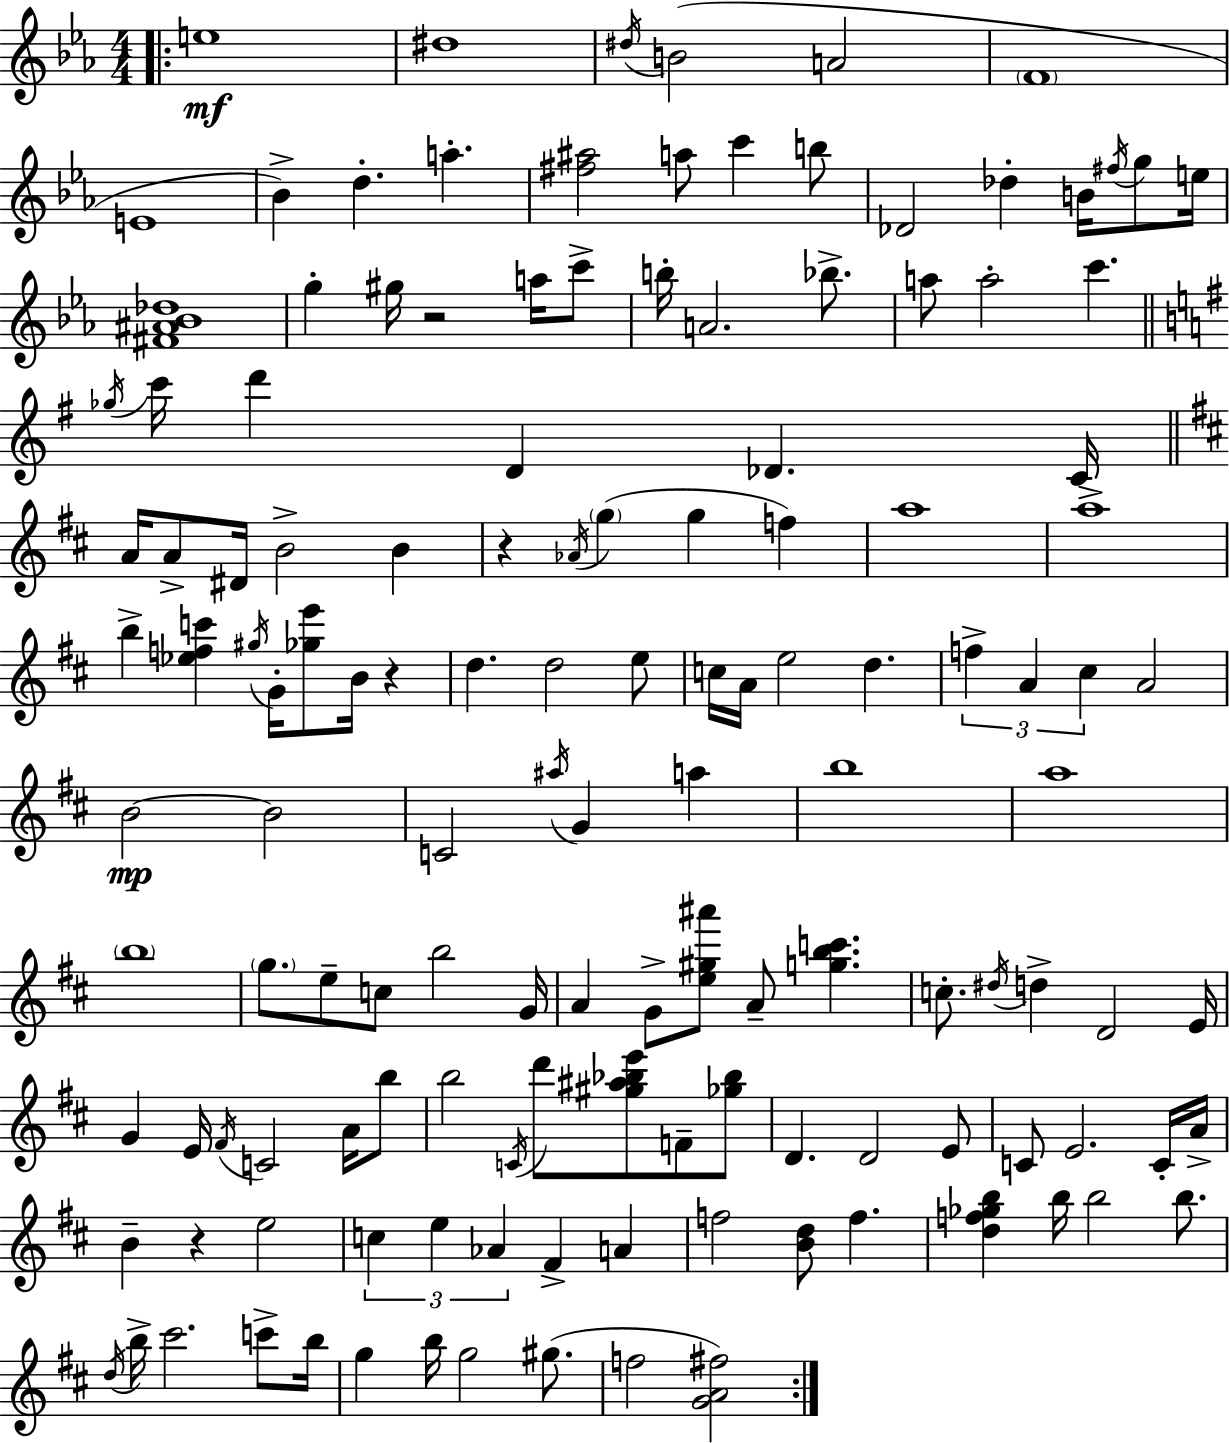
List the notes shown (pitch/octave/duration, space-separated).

E5/w D#5/w {D#5/s} B4/h A4/h F4/w E4/w Bb4/q D5/q. A5/q. [F#5,A#5]/h A5/e C6/q B5/e Db4/h Db5/q B4/s {F#5/s} G5/e E5/s [F#4,A#4,Bb4,Db5]/w G5/q G#5/s R/h A5/s C6/e B5/s A4/h. Bb5/e. A5/e A5/h C6/q. {Gb5/s} C6/s D6/q D4/q Db4/q. C4/s A4/s A4/e D#4/s B4/h B4/q R/q {Ab4/s} G5/q G5/q F5/q A5/w A5/w B5/q [Eb5,F5,C6]/q {G#5/s} G4/s [Gb5,E6]/e B4/s R/q D5/q. D5/h E5/e C5/s A4/s E5/h D5/q. 3(F5/q A4/q C#5/q) A4/h B4/h B4/h C4/h {A#5/s} G4/q A5/q B5/w A5/w B5/w G5/e. E5/e C5/e B5/h G4/s A4/q G4/e [E5,G#5,A#6]/e A4/e [G5,B5,C6]/q. C5/e. {D#5/s} D5/q D4/h E4/s G4/q E4/s {F#4/s} C4/h A4/s B5/e B5/h {C4/s} D6/e [G#5,A#5,Bb5,E6]/e F4/e [Gb5,Bb5]/e D4/q. D4/h E4/e C4/e E4/h. C4/s A4/s B4/q R/q E5/h 3(C5/q E5/q Ab4/q) F#4/q A4/q F5/h [B4,D5]/e F5/q. [D5,F5,Gb5,B5]/q B5/s B5/h B5/e. {D5/s} B5/s C#6/h. C6/e B5/s G5/q B5/s G5/h G#5/e. F5/h [G4,A4,F#5]/h